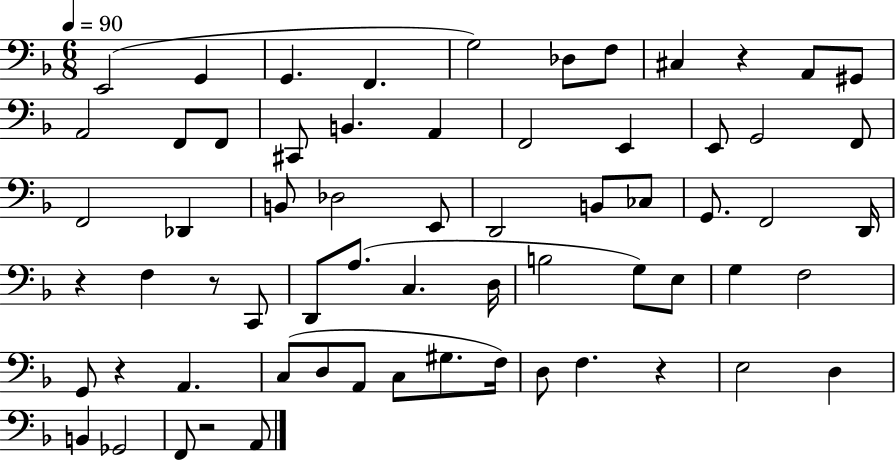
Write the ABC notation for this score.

X:1
T:
M:6/8
L:1/8
Q:1/4=90
K:F clef=bass
(E,,4 G,,2 | G,,3 F,,3 | G,4) _D, F, | ^C,2 z2 A,, ^G,, |
A,,4 F,, F,, | ^C,, =B,,3 A,,2 | F,,4 E,,2 | E,, G,,4 F,, |
F,,4 _D,,2 | =B,, _D,4 E,, | D,,4 =B,, _C, | G,,3/2 F,,4 D,,/2 |
z2 F,2 z C,, | D,, (A,3/2 C,3 D,/2 | =B,4 G,) E, | G,2 F,4 |
G,, z2 A,,3 | (C, D, A,, C, ^G,3/2 F,/2) | D, F,3 z2 | E,4 D,2 |
=B,,2 _G,,4 | F,, z4 A,, |]